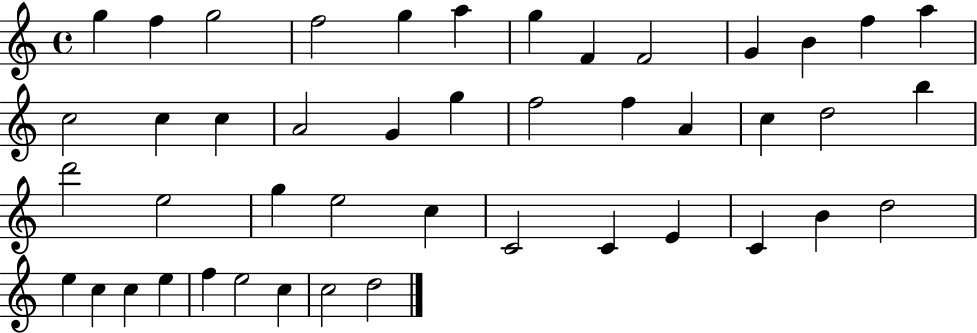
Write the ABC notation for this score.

X:1
T:
M:C
L:1/8
K:C
g2 f2 g4 | f4 g2 a2 | g2 F2 F4 | G2 B2 f2 a2 |
c4 c2 c2 | A4 G2 g2 | f4 f2 A2 | c2 d4 b2 |
d'4 e4 | g2 e4 c2 | C4 C2 E2 | C2 B2 d4 |
e2 c2 c2 e2 | f2 e4 c2 | c4 d4 |]